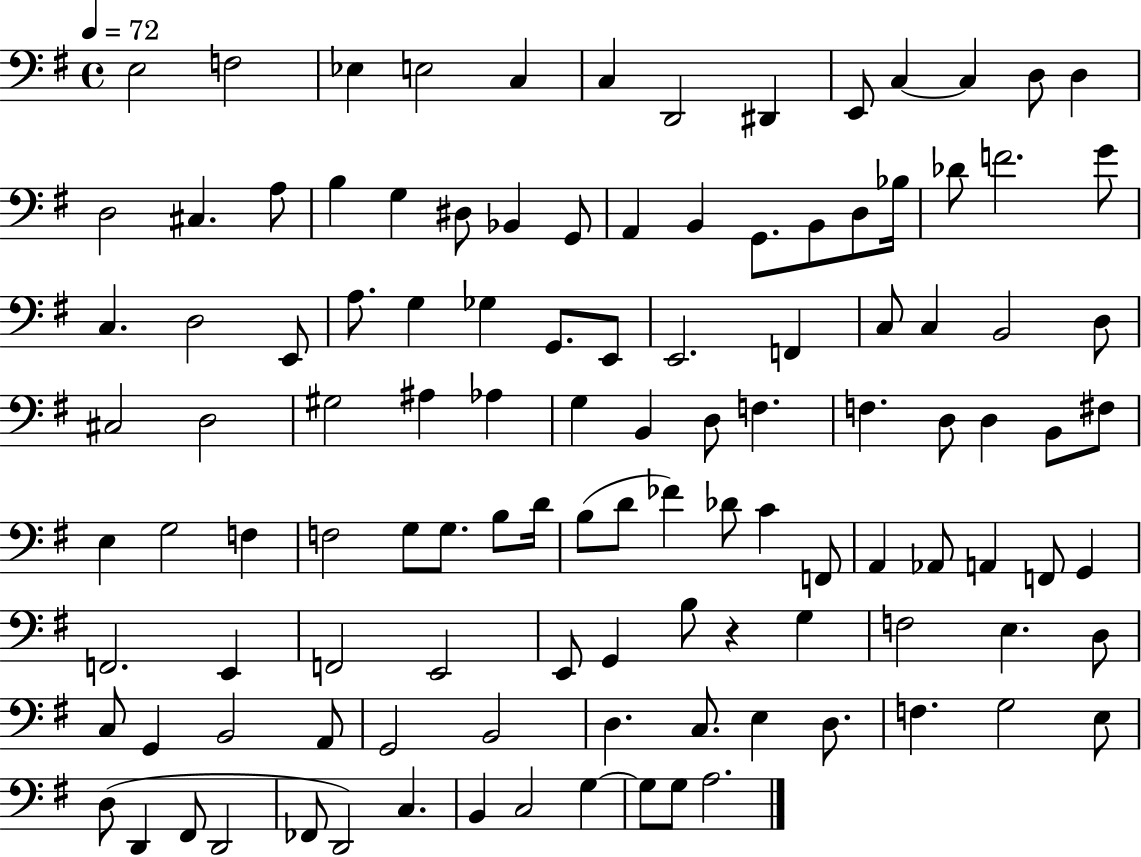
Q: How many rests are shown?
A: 1